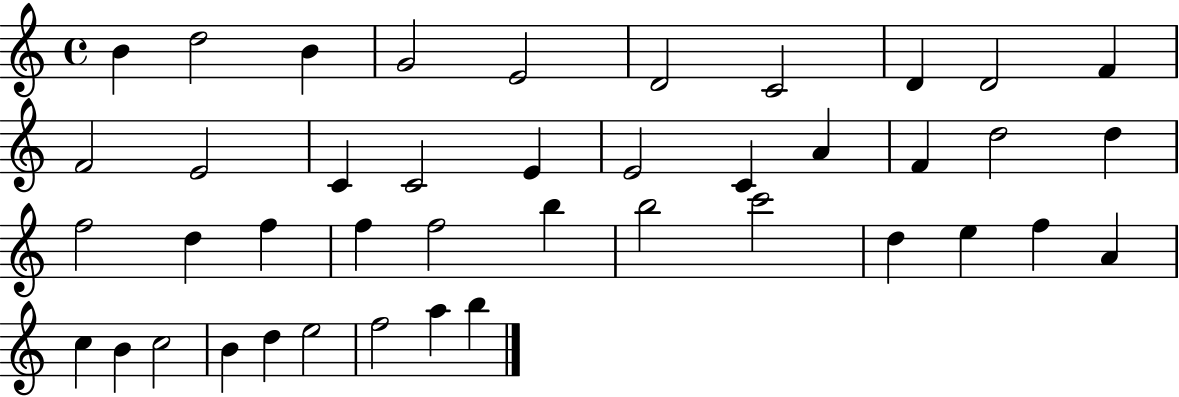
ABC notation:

X:1
T:
M:C
L:1/8
K:C
B2 d4 B2 | G4 E4 | D4 C4 | D2 D4 F2 |
F4 E4 | C2 C4 E2 | E4 C2 A2 | F2 d4 d2 |
f4 d2 f2 | f2 f4 b2 | b4 c'4 | d2 e2 f2 A2 |
c2 B2 c4 | B2 d2 e4 | f4 a2 b2 |]